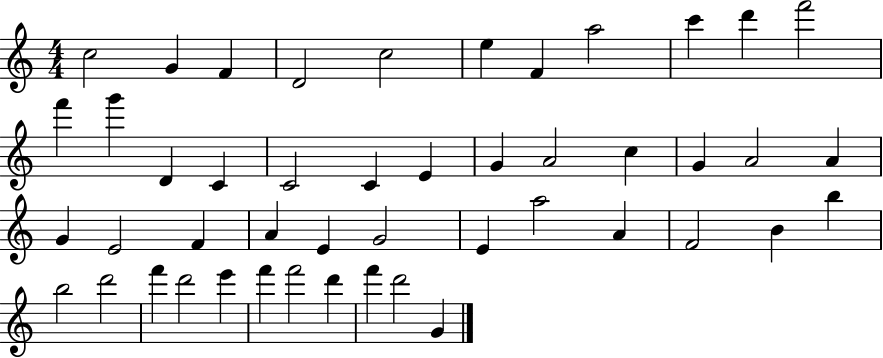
C5/h G4/q F4/q D4/h C5/h E5/q F4/q A5/h C6/q D6/q F6/h F6/q G6/q D4/q C4/q C4/h C4/q E4/q G4/q A4/h C5/q G4/q A4/h A4/q G4/q E4/h F4/q A4/q E4/q G4/h E4/q A5/h A4/q F4/h B4/q B5/q B5/h D6/h F6/q D6/h E6/q F6/q F6/h D6/q F6/q D6/h G4/q